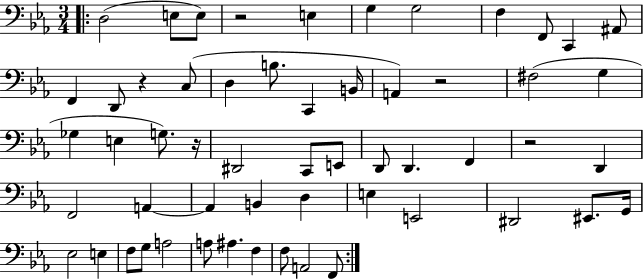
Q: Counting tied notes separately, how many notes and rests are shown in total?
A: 56